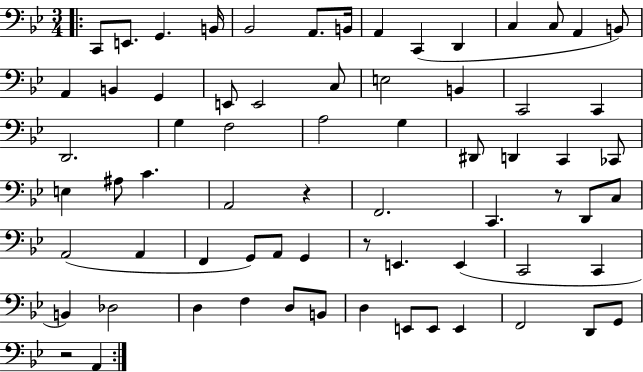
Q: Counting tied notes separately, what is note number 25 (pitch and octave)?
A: D2